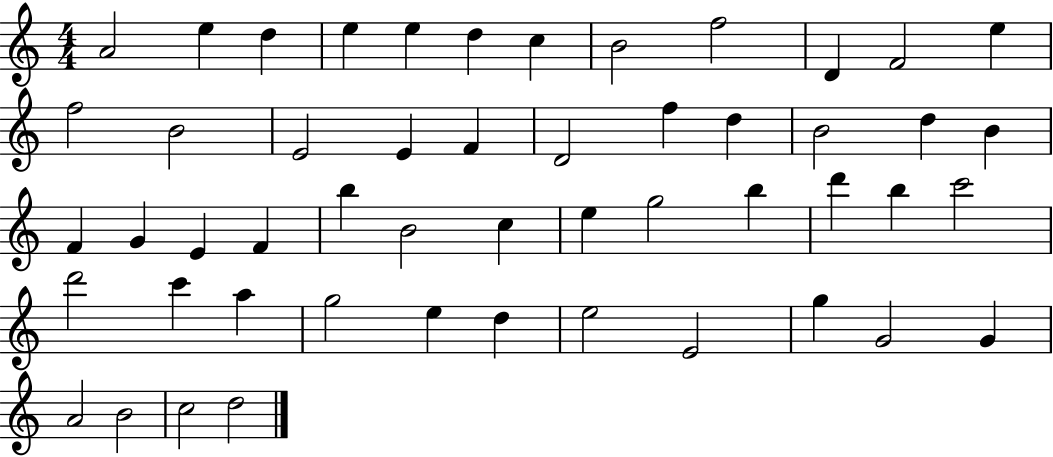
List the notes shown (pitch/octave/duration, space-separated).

A4/h E5/q D5/q E5/q E5/q D5/q C5/q B4/h F5/h D4/q F4/h E5/q F5/h B4/h E4/h E4/q F4/q D4/h F5/q D5/q B4/h D5/q B4/q F4/q G4/q E4/q F4/q B5/q B4/h C5/q E5/q G5/h B5/q D6/q B5/q C6/h D6/h C6/q A5/q G5/h E5/q D5/q E5/h E4/h G5/q G4/h G4/q A4/h B4/h C5/h D5/h